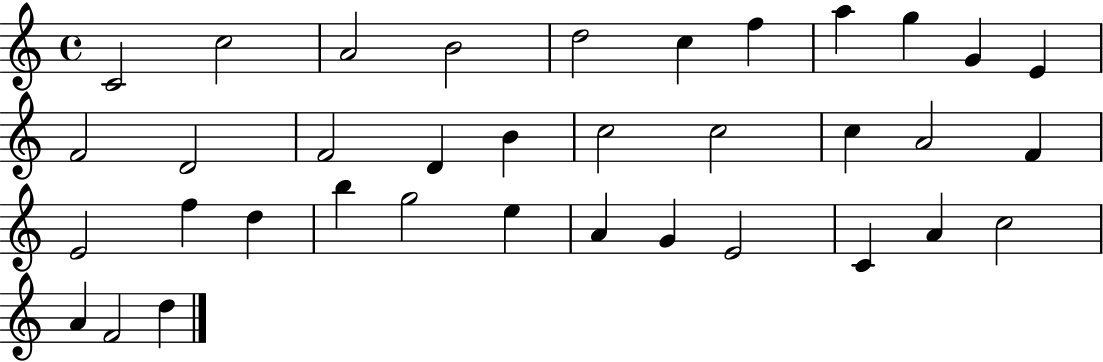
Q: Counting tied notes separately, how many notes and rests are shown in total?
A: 36